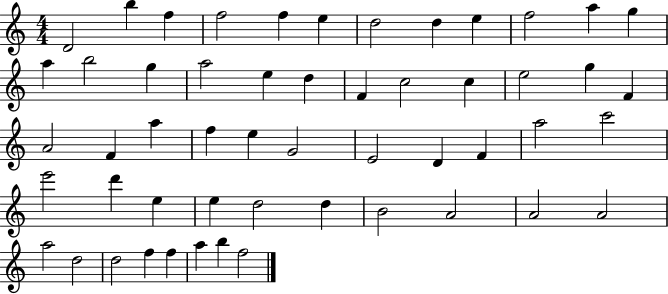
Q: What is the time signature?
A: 4/4